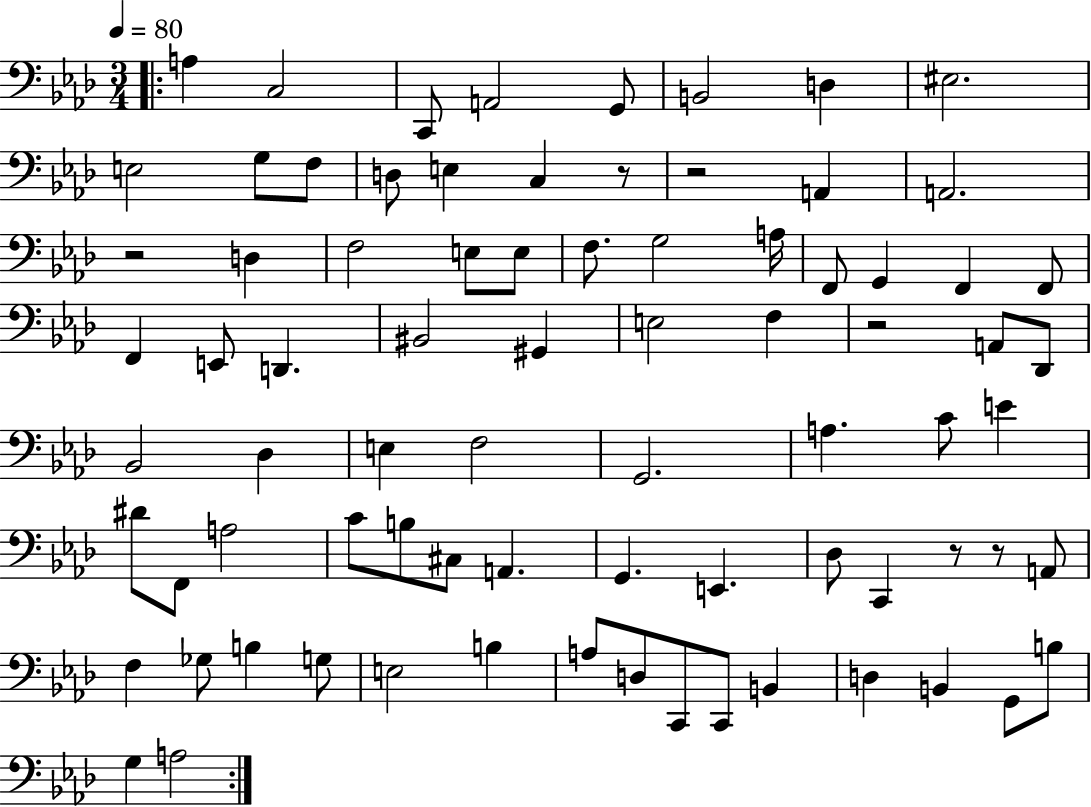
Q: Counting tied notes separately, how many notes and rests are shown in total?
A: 79